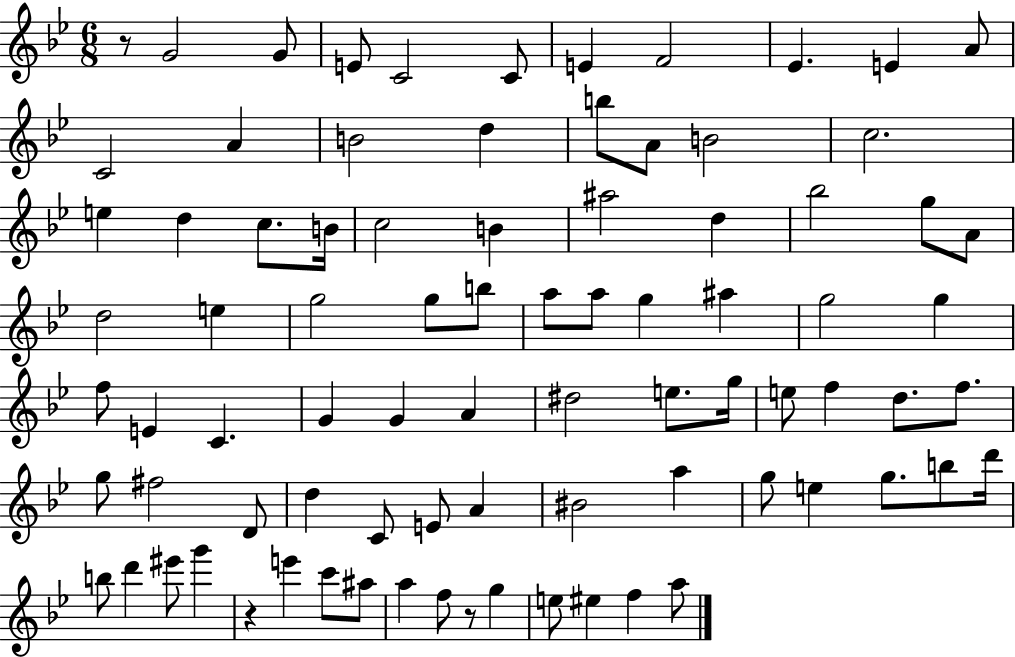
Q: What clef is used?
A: treble